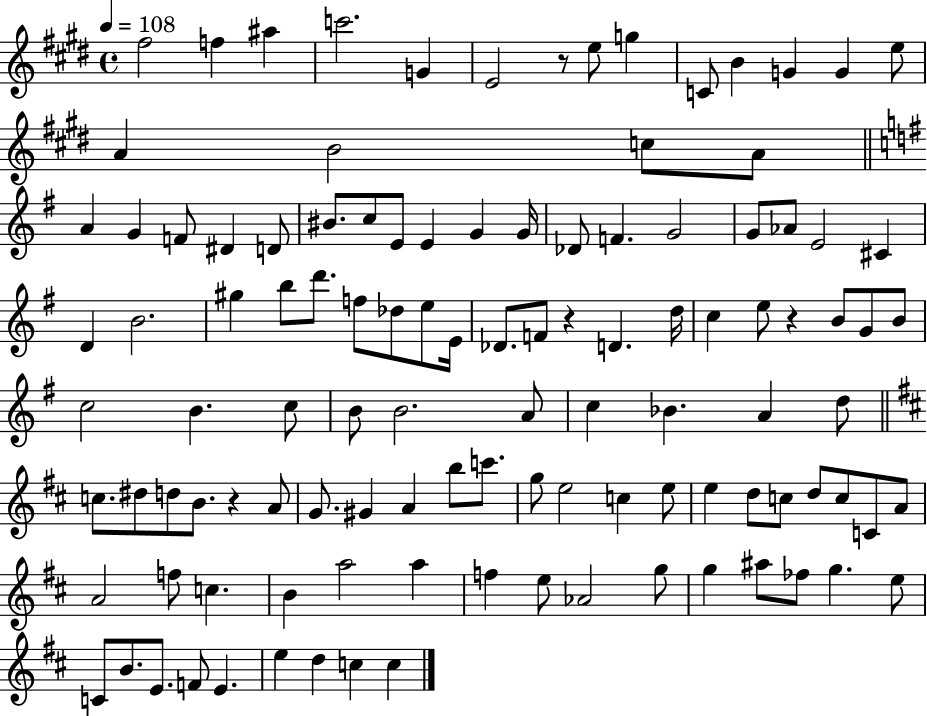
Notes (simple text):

F#5/h F5/q A#5/q C6/h. G4/q E4/h R/e E5/e G5/q C4/e B4/q G4/q G4/q E5/e A4/q B4/h C5/e A4/e A4/q G4/q F4/e D#4/q D4/e B#4/e. C5/e E4/e E4/q G4/q G4/s Db4/e F4/q. G4/h G4/e Ab4/e E4/h C#4/q D4/q B4/h. G#5/q B5/e D6/e. F5/e Db5/e E5/e E4/s Db4/e. F4/e R/q D4/q. D5/s C5/q E5/e R/q B4/e G4/e B4/e C5/h B4/q. C5/e B4/e B4/h. A4/e C5/q Bb4/q. A4/q D5/e C5/e. D#5/e D5/e B4/e. R/q A4/e G4/e. G#4/q A4/q B5/e C6/e. G5/e E5/h C5/q E5/e E5/q D5/e C5/e D5/e C5/e C4/e A4/e A4/h F5/e C5/q. B4/q A5/h A5/q F5/q E5/e Ab4/h G5/e G5/q A#5/e Fb5/e G5/q. E5/e C4/e B4/e. E4/e. F4/e E4/q. E5/q D5/q C5/q C5/q